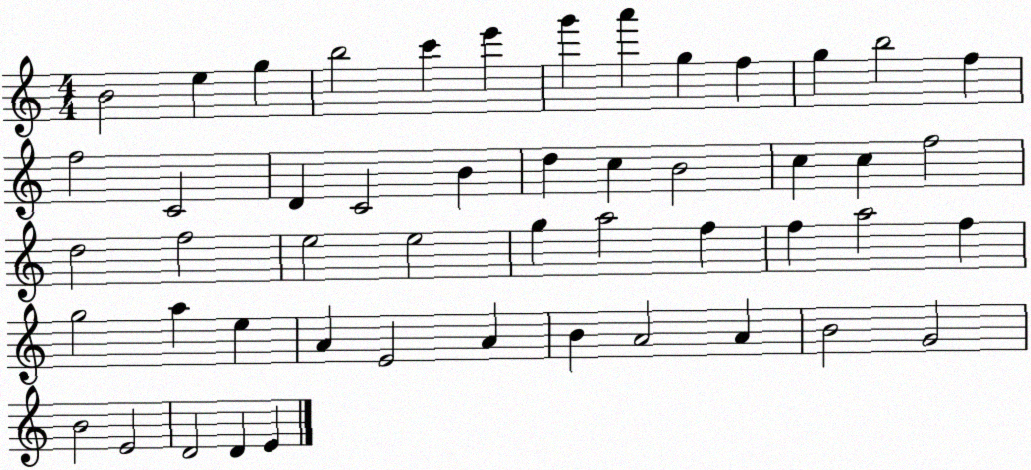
X:1
T:
M:4/4
L:1/8
K:C
B4 e2 g2 | b4 c'2 e'2 | g'2 a'2 g2 f2 | g2 b4 f2 |
f4 C4 | D2 C4 B2 | d2 c2 B4 | c2 c2 f4 |
d4 f4 | e4 e4 | g2 a4 f2 | f2 a4 f2 |
g4 a2 e2 | A2 E4 A2 | B2 A4 A2 | B4 G4 |
B4 E4 | D4 D2 E2 |]